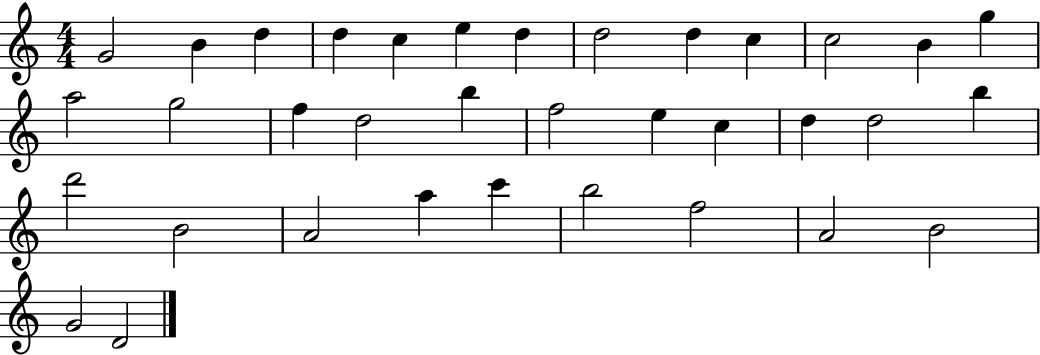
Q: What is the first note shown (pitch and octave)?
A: G4